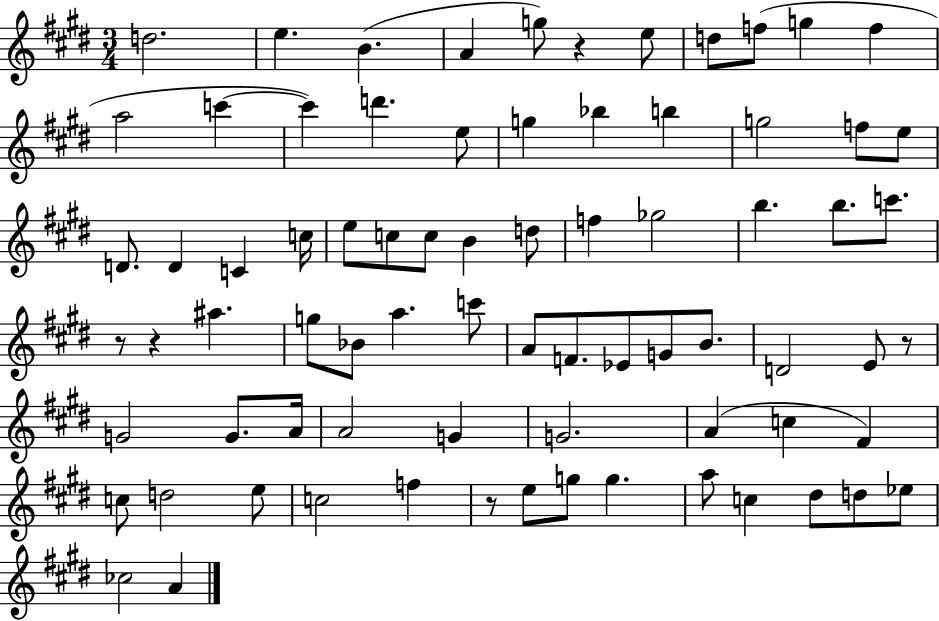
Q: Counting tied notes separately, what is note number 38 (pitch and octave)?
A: Bb4